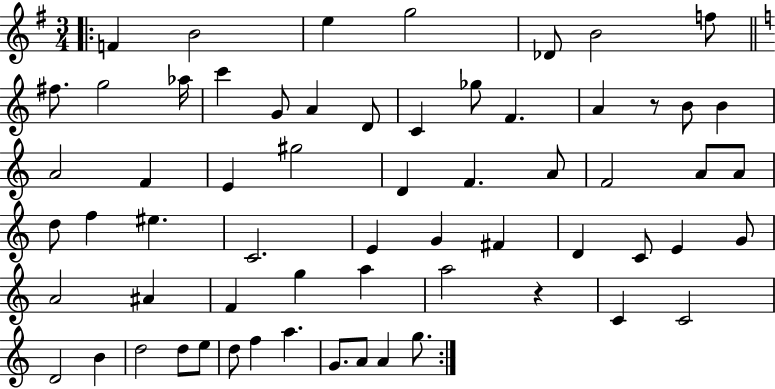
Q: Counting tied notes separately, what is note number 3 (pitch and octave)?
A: E5